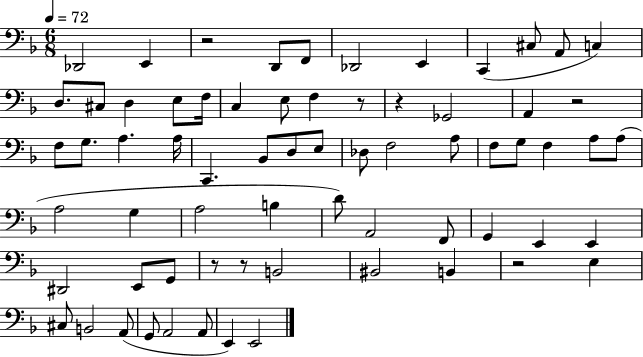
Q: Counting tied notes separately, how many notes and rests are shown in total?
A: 68